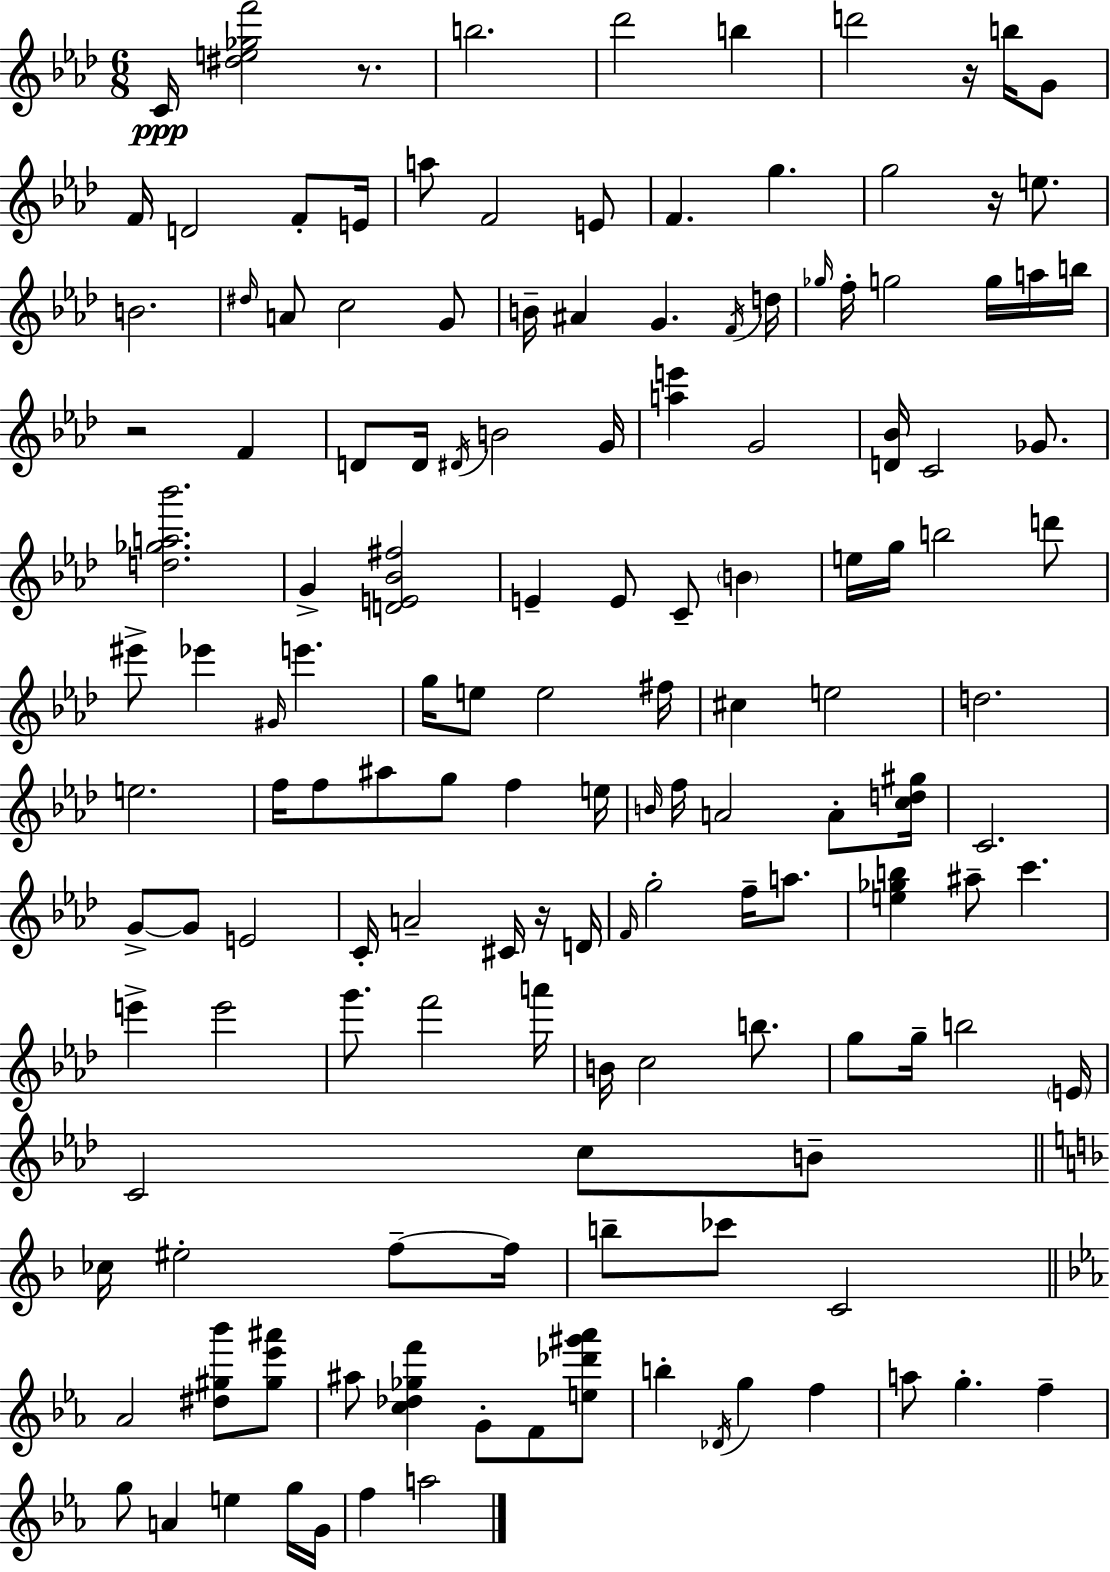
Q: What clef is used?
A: treble